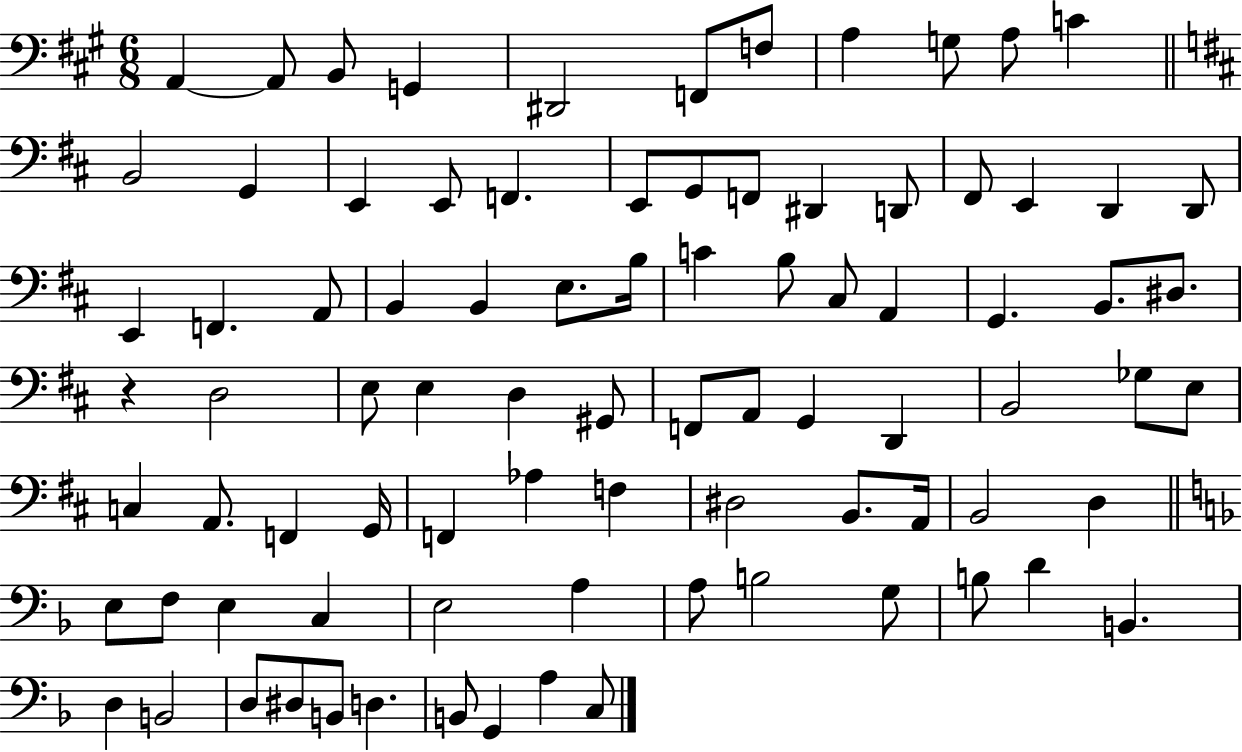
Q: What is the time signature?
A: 6/8